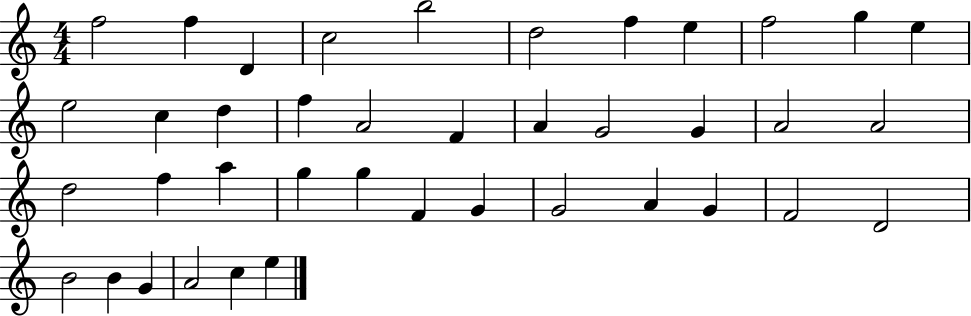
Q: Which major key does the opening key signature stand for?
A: C major